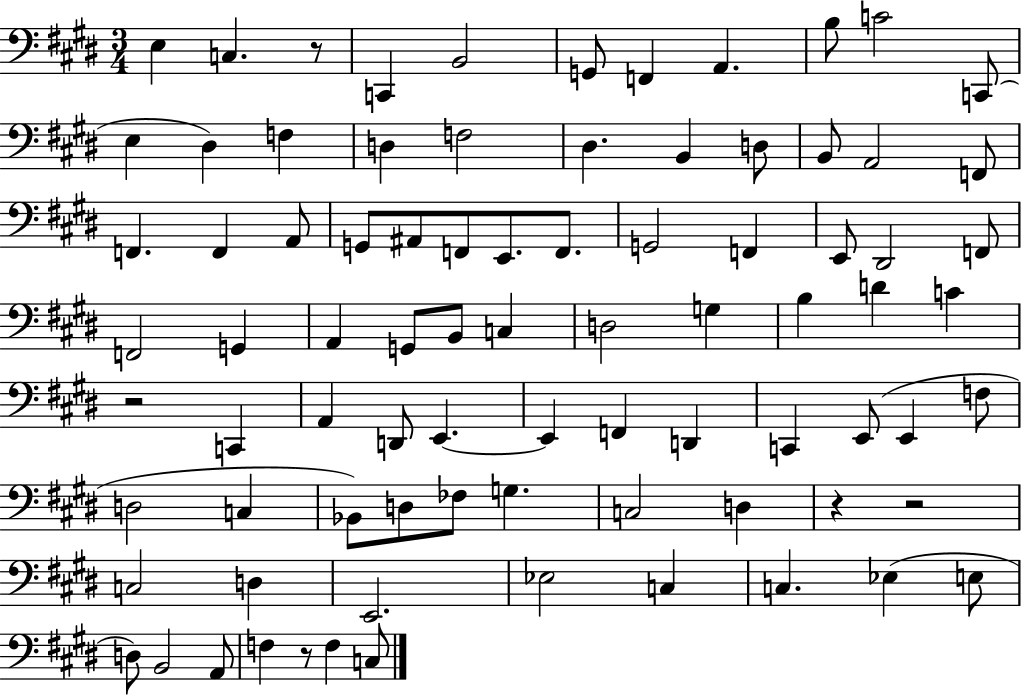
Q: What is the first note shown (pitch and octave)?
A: E3